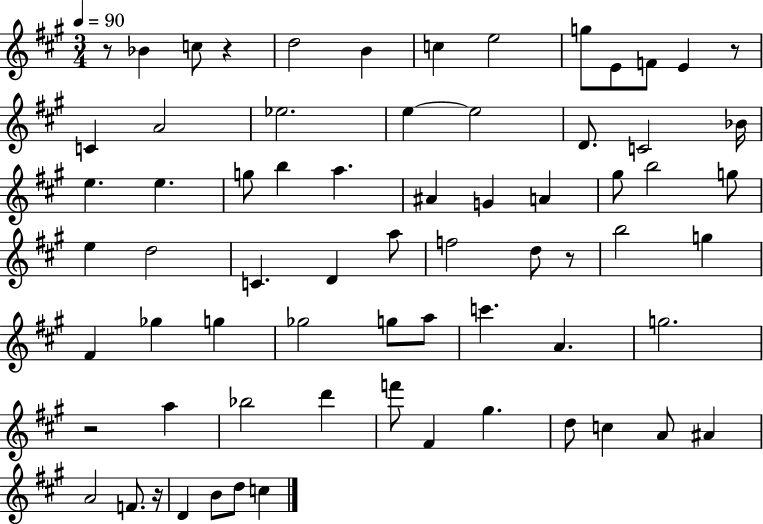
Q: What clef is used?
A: treble